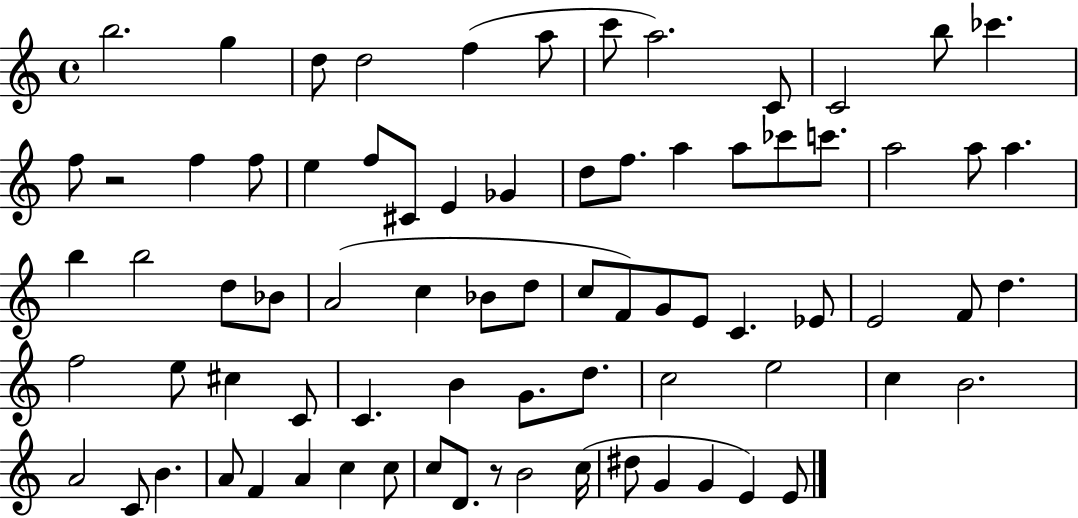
X:1
T:
M:C
L:1/8
K:C
b6 g2 | d d4 (f2 a | c' a6) C | C4 b _c'3 |
f z4 f2 f | e2 f ^C E2 _G2 | d f3/2 a2 a _c' =c'3/2 | a4 a a3 |
b2 b4 d _B | (A4 c2 _B d | c F) G E C3 _E | E4 F d3 |
f4 e ^c2 =C | C3 B2 G3/2 d3/2 | c4 e4 | c2 B6 |
A4 C B3 | A F2 A2 c2 c | c D3/2 z B4 (c/2 | ^d G2 G2 E2) E |]